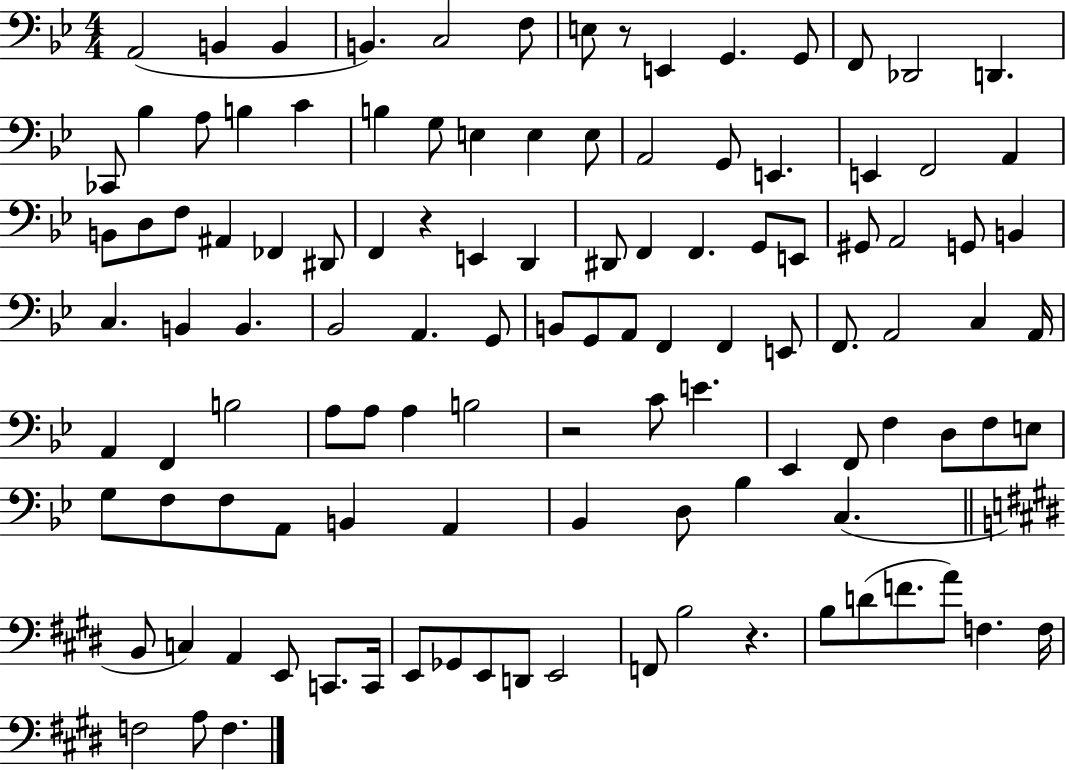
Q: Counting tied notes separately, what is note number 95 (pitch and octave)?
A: E2